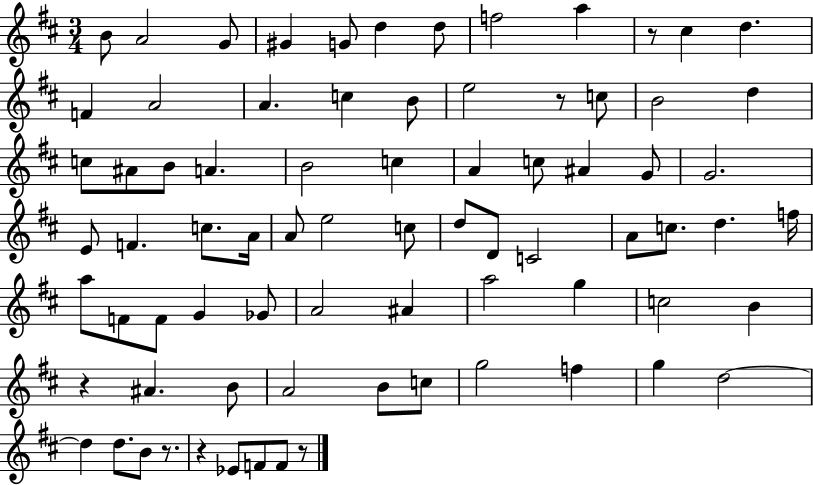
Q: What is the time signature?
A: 3/4